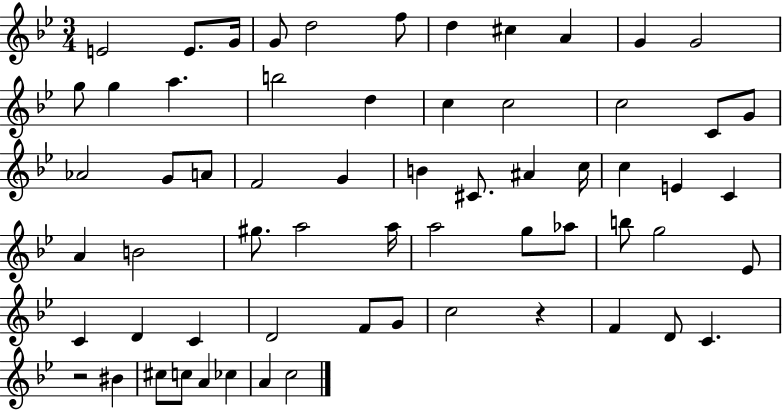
{
  \clef treble
  \numericTimeSignature
  \time 3/4
  \key bes \major
  e'2 e'8. g'16 | g'8 d''2 f''8 | d''4 cis''4 a'4 | g'4 g'2 | \break g''8 g''4 a''4. | b''2 d''4 | c''4 c''2 | c''2 c'8 g'8 | \break aes'2 g'8 a'8 | f'2 g'4 | b'4 cis'8. ais'4 c''16 | c''4 e'4 c'4 | \break a'4 b'2 | gis''8. a''2 a''16 | a''2 g''8 aes''8 | b''8 g''2 ees'8 | \break c'4 d'4 c'4 | d'2 f'8 g'8 | c''2 r4 | f'4 d'8 c'4. | \break r2 bis'4 | cis''8 c''8 a'4 ces''4 | a'4 c''2 | \bar "|."
}